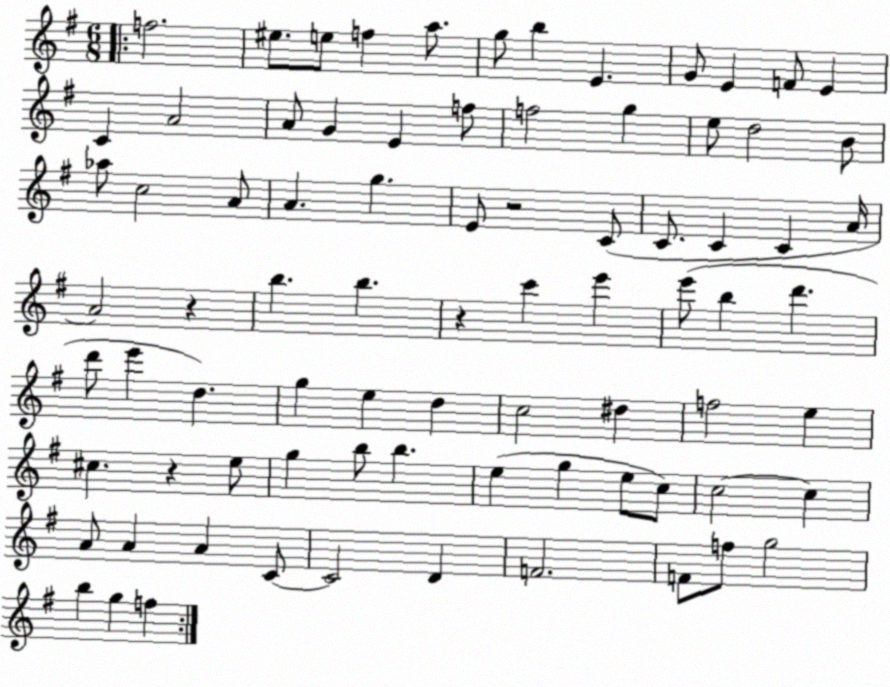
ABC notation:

X:1
T:
M:6/8
L:1/8
K:G
|: =f6 | ^e3/2 =e =f2 a3/2 | g b2 E3 | G E2 =F E2 |
C2 A4 | A G2 E2 =f | =f4 g2 | e d4 B |
_a c4 =A | A3 g3 | E z4 (C | C3/2 C2 C2 A/2 |
A4) z2 | b3 b3 | z2 c'2 e'2 | (e' b2 d'3 |
d' e'2 d3) | g2 e2 d2 | c4 ^d2 | =f4 e2 |
^c3 z2 e | g2 b b3 | (e2 g2 e c) | c4- c2 |
A A2 A2 C- | C4 D2 | =F6 | =F =f g4 |
b2 g2 =f2 :|